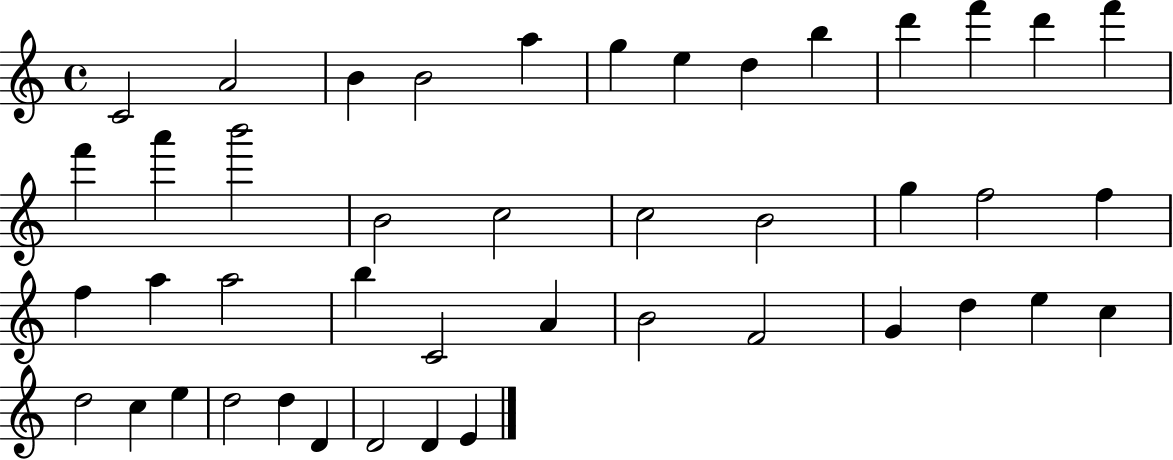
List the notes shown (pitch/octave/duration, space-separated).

C4/h A4/h B4/q B4/h A5/q G5/q E5/q D5/q B5/q D6/q F6/q D6/q F6/q F6/q A6/q B6/h B4/h C5/h C5/h B4/h G5/q F5/h F5/q F5/q A5/q A5/h B5/q C4/h A4/q B4/h F4/h G4/q D5/q E5/q C5/q D5/h C5/q E5/q D5/h D5/q D4/q D4/h D4/q E4/q